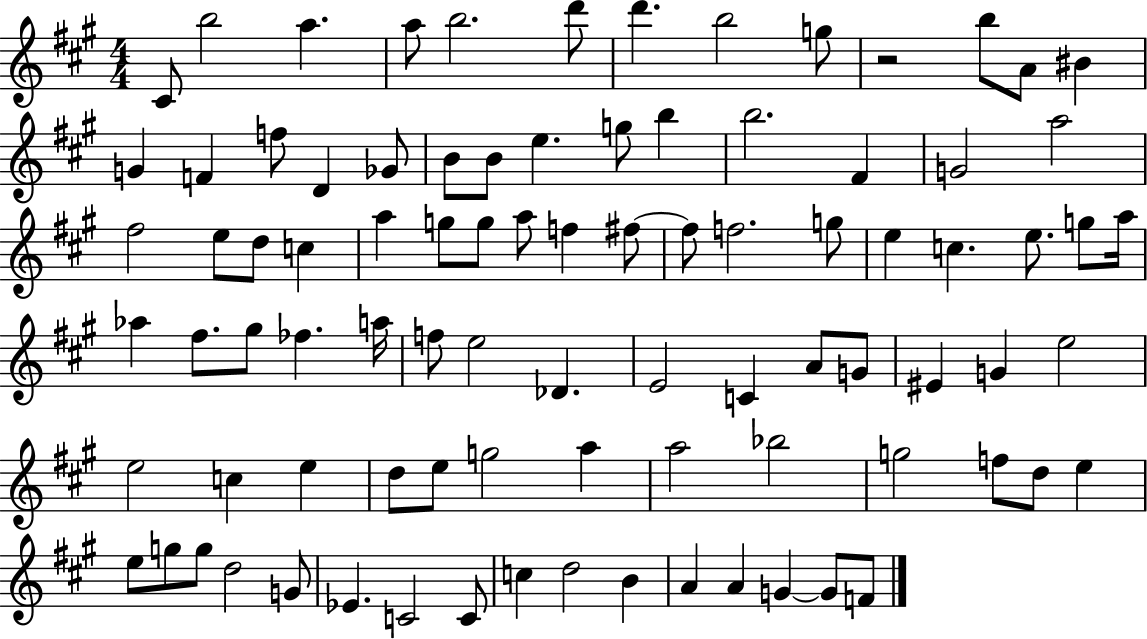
X:1
T:
M:4/4
L:1/8
K:A
C b4 a3 | a b6 d' | d'3 b4 =g | z4 b A ^B2 |
=G2 =F2 =f D2 _G | B B e3 =g b2 | b6 F2 | =G4 a4 |
f4 e d =c2 | a2 =g =g a =f2 ^f- | f =f6 =g | e2 =c3 e3/2 =g a/2 |
_a2 f3/2 g _f3 =a/2 | =f e4 _D3 | E4 =C2 A =G | ^E2 =G2 =e4 |
e4 =c2 e2 | d e =g4 a2 | a4 _b4 | =g4 =f d e2 |
e =g =g d4 =G | _E3 =C4 =C | =c2 d4 B2 | A2 A2 =G2- =G =F |]